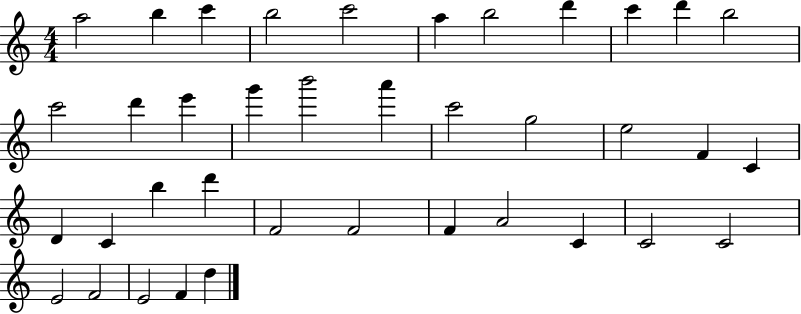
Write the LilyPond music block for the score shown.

{
  \clef treble
  \numericTimeSignature
  \time 4/4
  \key c \major
  a''2 b''4 c'''4 | b''2 c'''2 | a''4 b''2 d'''4 | c'''4 d'''4 b''2 | \break c'''2 d'''4 e'''4 | g'''4 b'''2 a'''4 | c'''2 g''2 | e''2 f'4 c'4 | \break d'4 c'4 b''4 d'''4 | f'2 f'2 | f'4 a'2 c'4 | c'2 c'2 | \break e'2 f'2 | e'2 f'4 d''4 | \bar "|."
}